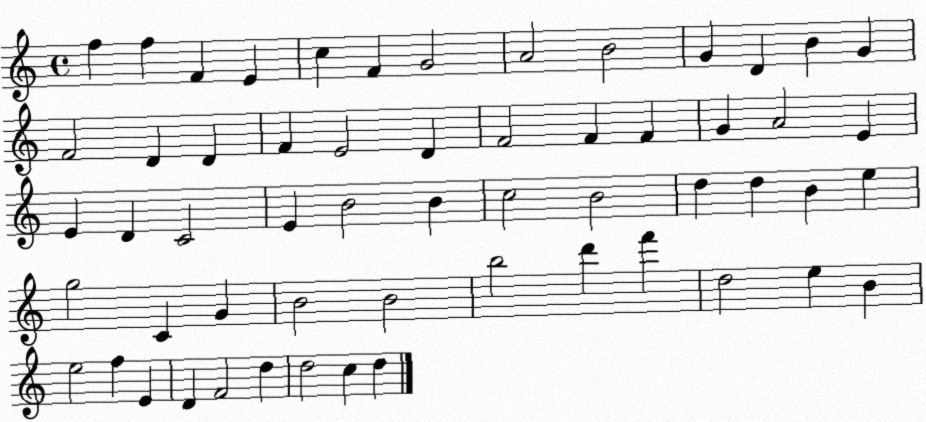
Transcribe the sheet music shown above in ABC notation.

X:1
T:
M:C
L:1/8
K:C
f2 f2 F2 E2 | c2 F2 G4 | A4 B4 | G2 D2 B2 G2 |
F4 D2 D2 | F2 E4 D2 | F4 F2 F2 | G2 A4 E2 |
E2 D2 C4 | E2 B4 B2 | c4 B4 | d2 d2 B2 e2 |
g4 C2 G2 | B4 B4 | b4 d'2 f'2 | d4 e2 B2 |
e4 f2 E2 | D2 F4 d2 | d4 c2 d2 |]